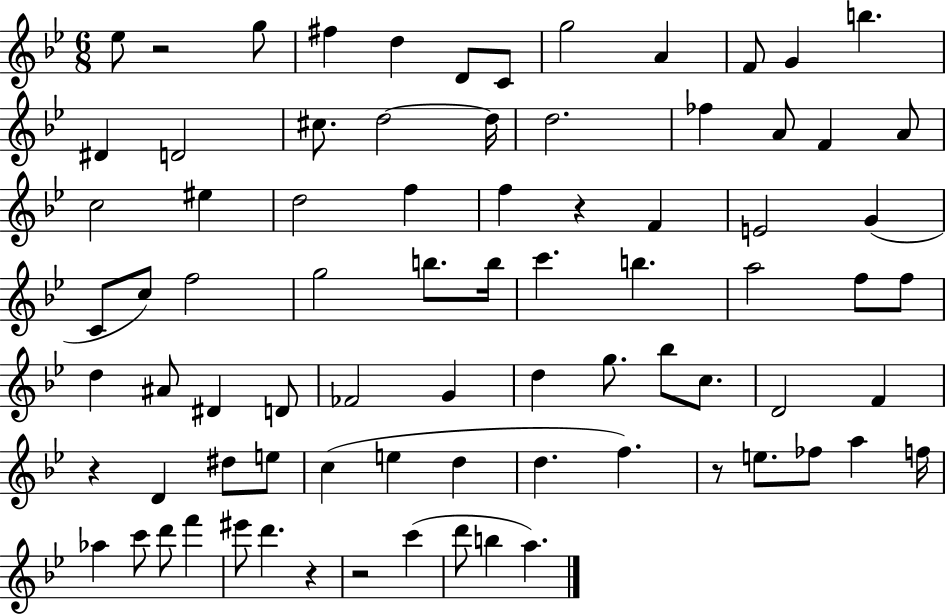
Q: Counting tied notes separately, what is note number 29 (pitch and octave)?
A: G4